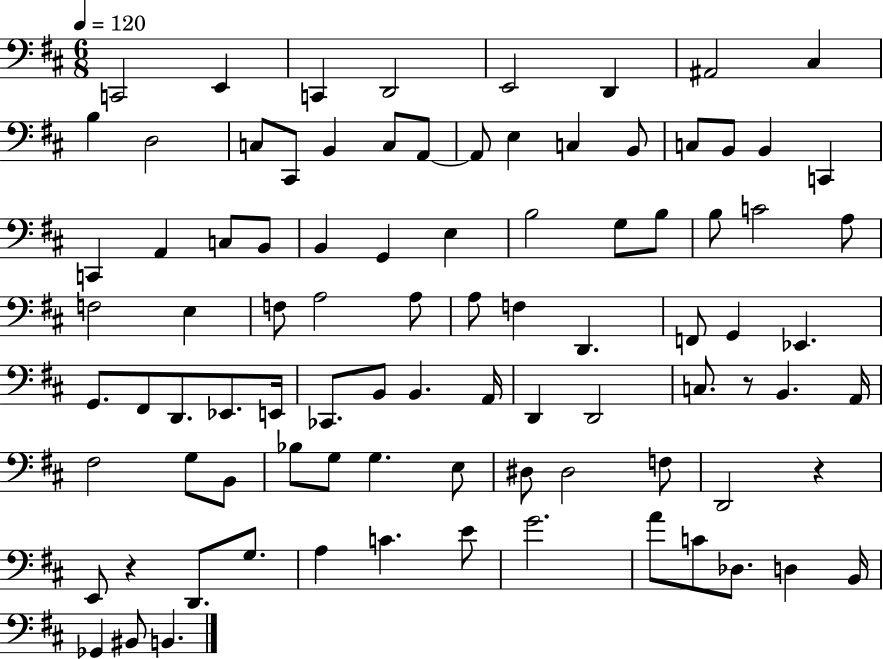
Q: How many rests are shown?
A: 3